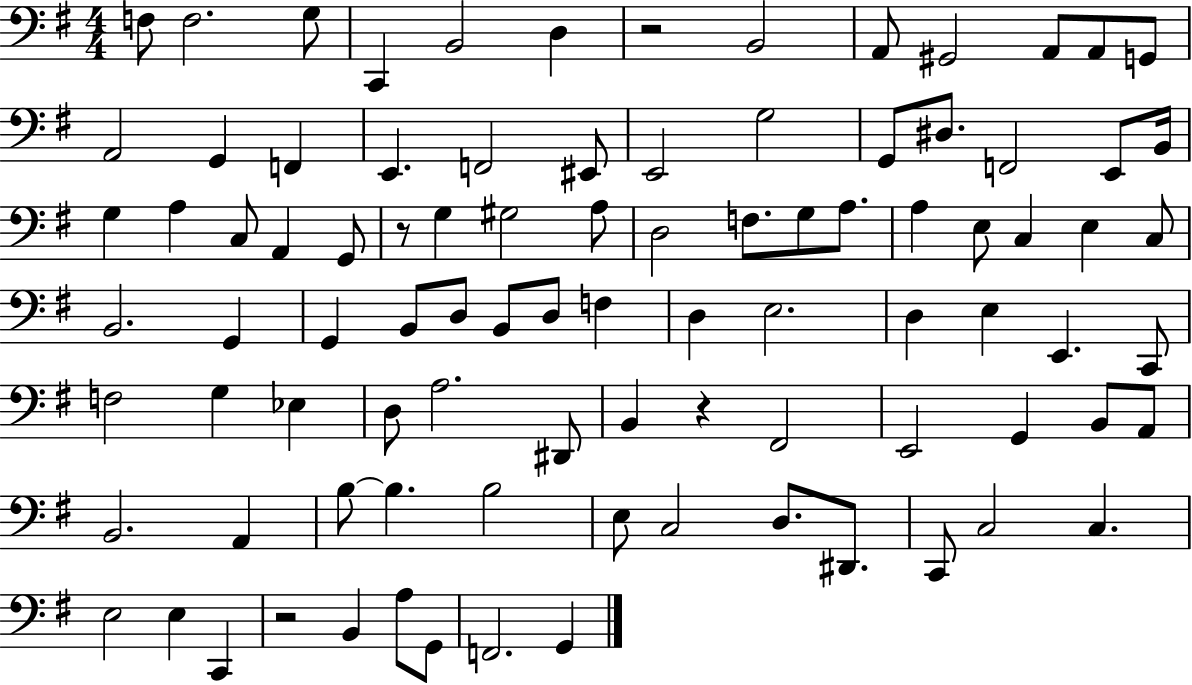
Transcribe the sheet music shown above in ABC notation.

X:1
T:
M:4/4
L:1/8
K:G clef=bass
=F, =F,6 G, | C,,2 B,,4 D,2 | z4 B,,4 | A,, ^G,,4 A,, A,, =G,, |
A,,4 G,,2 =F,,2 | E,,3 =F,,4 ^E,, | E,,4 G,4 | G,, ^D,3/2 =F,,4 E,, B,,/2 |
G,2 A,2 C, A,,2 G,, | z G,2 ^G,4 A, | D,4 =F,3/2 G, A,3/2 | A,2 E, C,2 E,2 C, |
B,,6 G,,2 | G,,2 B,, D, B,, D, =F,2 | D,2 E,6 | D,2 E,2 E,,3 C,, |
=F,4 G,2 _E,2 | D, A,6 ^D,, | B,,2 z2 F,,4 | E,,4 G,,2 B,, A,, |
B,,6 A,,2 | B,- B,3 B,4 | E, C,4 D,3/2 ^D,,3/2 | C,, C,4 C,3 |
E,4 E,2 C,,2 | z4 B,,2 A, G,, | =F,,6 G,,2 |]